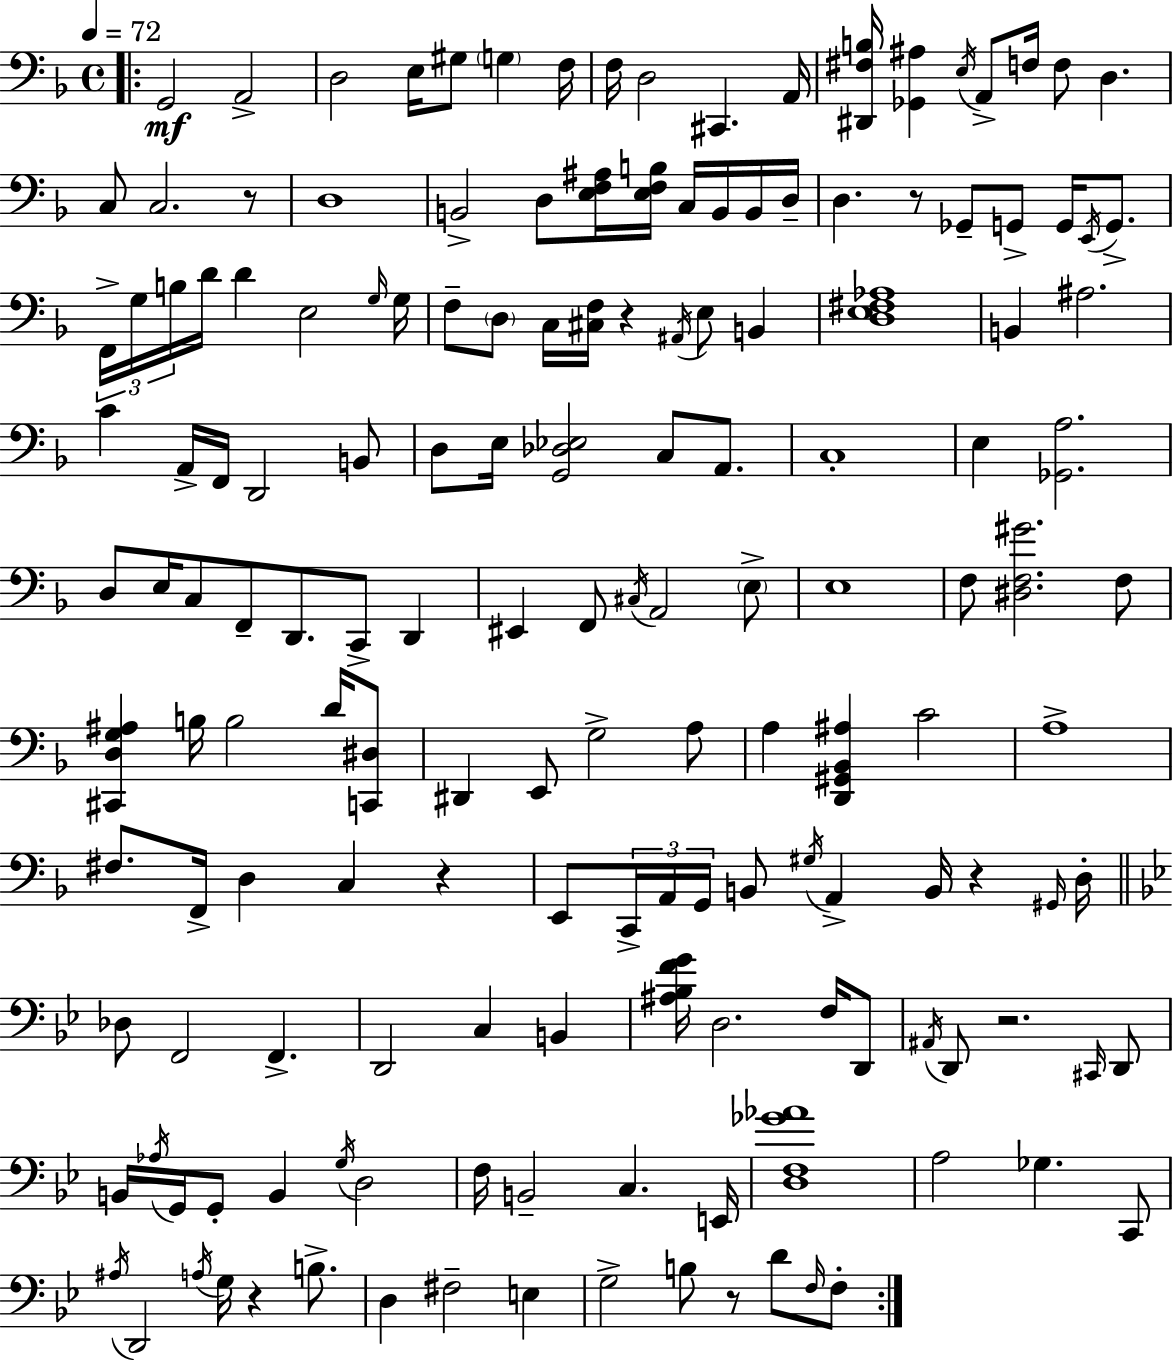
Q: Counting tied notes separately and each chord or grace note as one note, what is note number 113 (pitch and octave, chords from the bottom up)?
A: D2